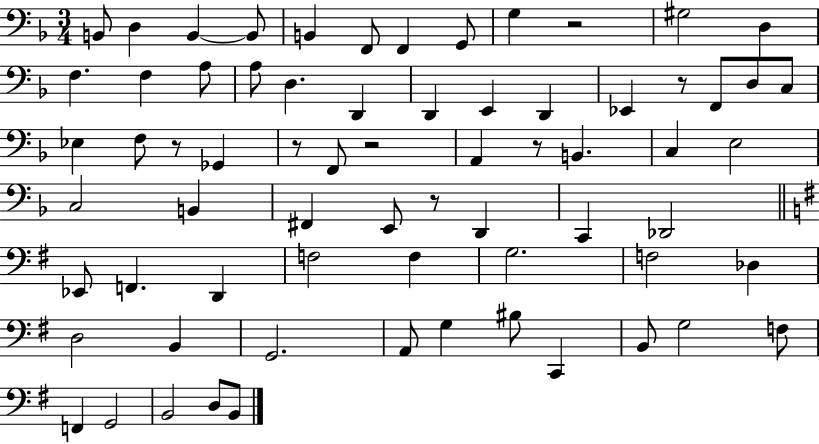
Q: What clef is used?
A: bass